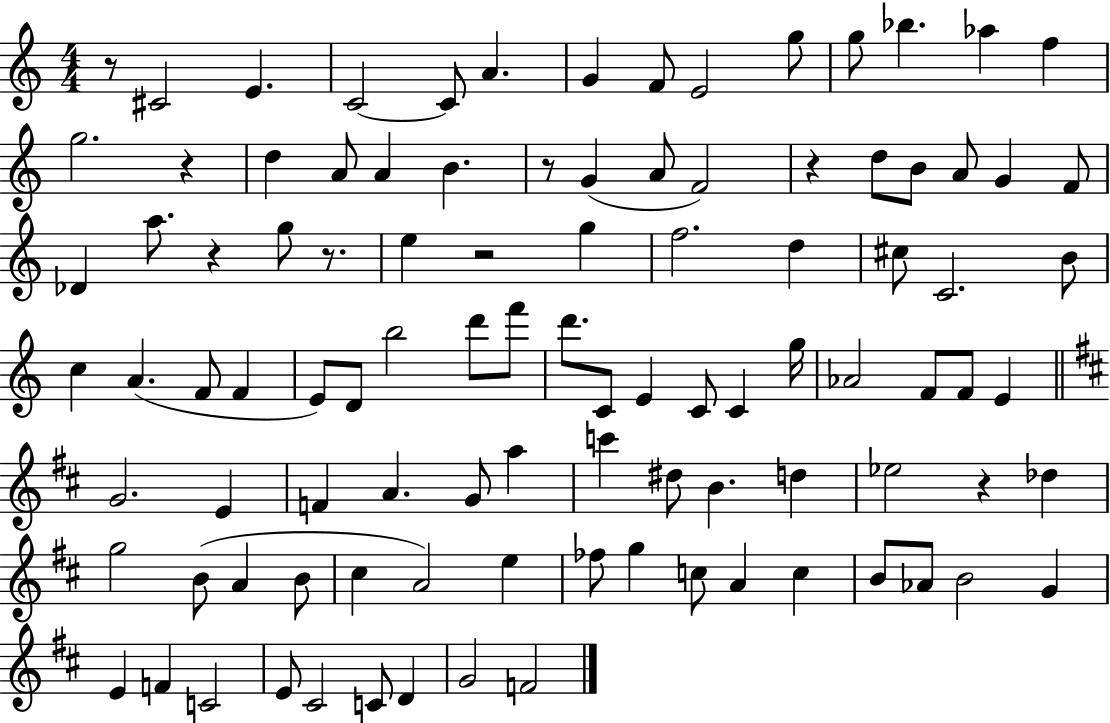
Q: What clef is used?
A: treble